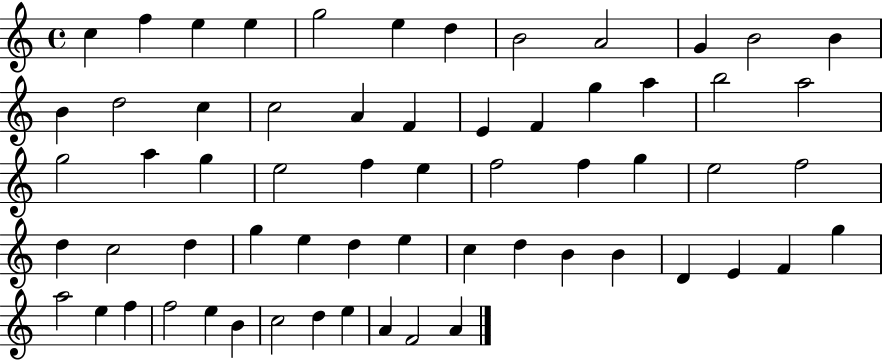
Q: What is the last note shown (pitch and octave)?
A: A4